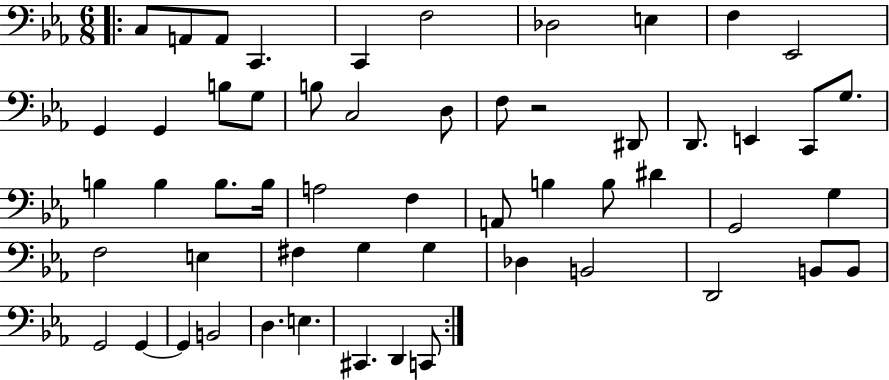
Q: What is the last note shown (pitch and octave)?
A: C2